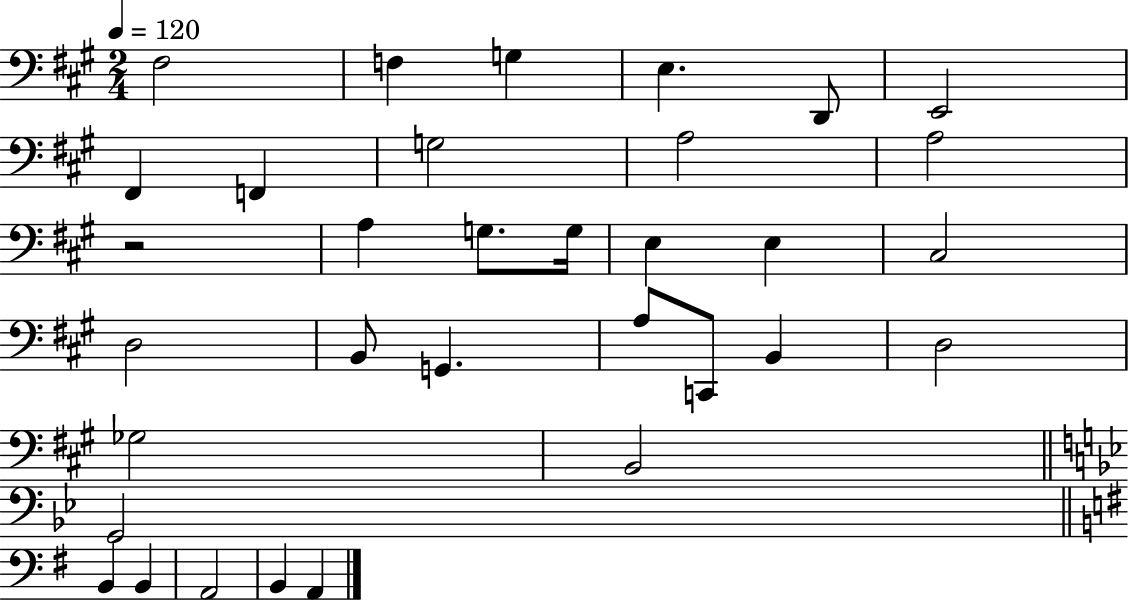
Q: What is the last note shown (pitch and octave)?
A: A2